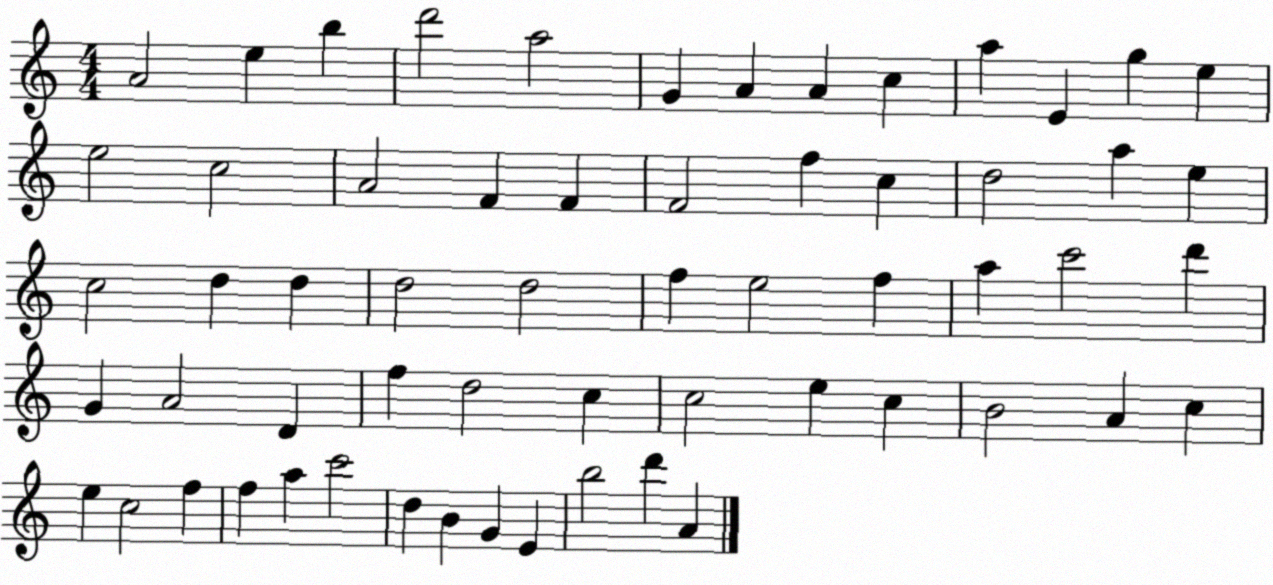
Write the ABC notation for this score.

X:1
T:
M:4/4
L:1/8
K:C
A4 e2 b2 | d'4 a4 | G2 A2 A2 c2 | a2 E2 g2 e2 |
e4 c4 | A4 F2 F2 | F4 f2 c2 | d4 a2 e2 |
c4 d2 d2 | d4 d4 | f2 e4 f2 | a2 c'4 d'2 |
G2 A4 D2 | f2 d4 c2 | c4 e2 c2 | B4 A2 c2 |
e2 c4 f2 | f2 a2 c'4 | d2 B2 G2 E2 | b4 d'2 A2 |]